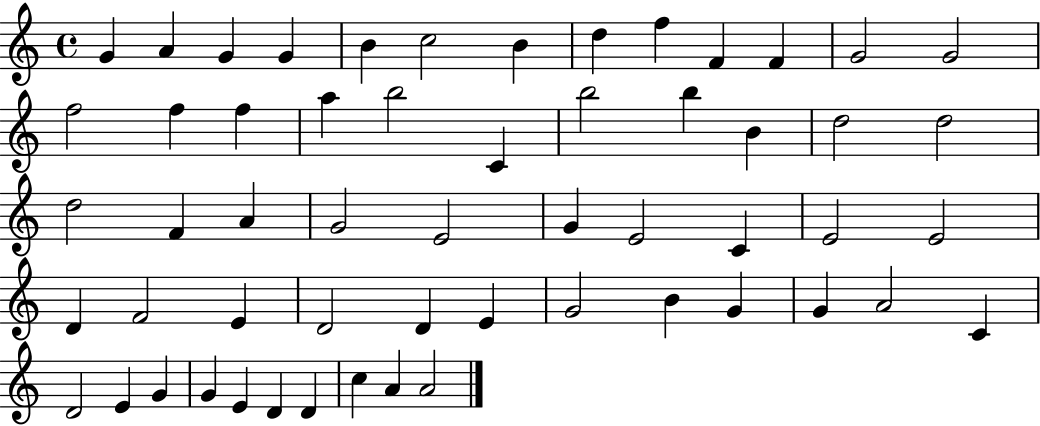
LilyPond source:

{
  \clef treble
  \time 4/4
  \defaultTimeSignature
  \key c \major
  g'4 a'4 g'4 g'4 | b'4 c''2 b'4 | d''4 f''4 f'4 f'4 | g'2 g'2 | \break f''2 f''4 f''4 | a''4 b''2 c'4 | b''2 b''4 b'4 | d''2 d''2 | \break d''2 f'4 a'4 | g'2 e'2 | g'4 e'2 c'4 | e'2 e'2 | \break d'4 f'2 e'4 | d'2 d'4 e'4 | g'2 b'4 g'4 | g'4 a'2 c'4 | \break d'2 e'4 g'4 | g'4 e'4 d'4 d'4 | c''4 a'4 a'2 | \bar "|."
}